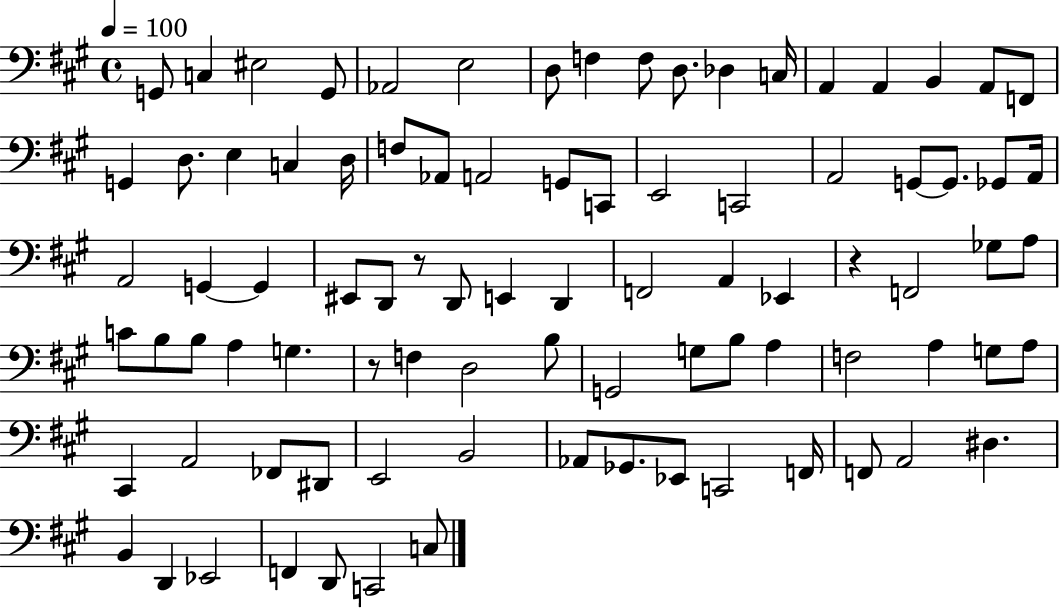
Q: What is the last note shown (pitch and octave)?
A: C3